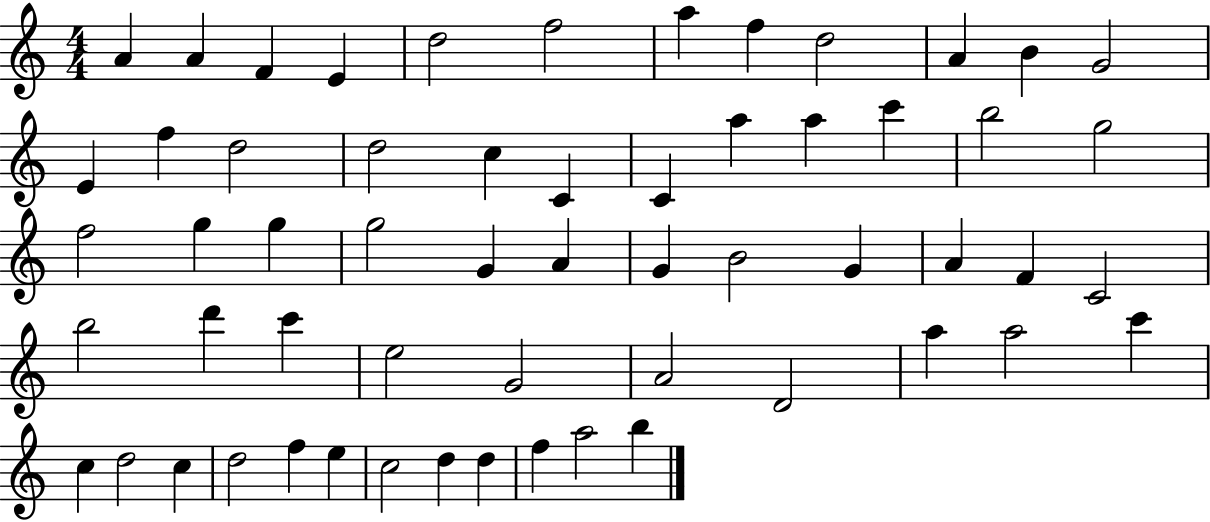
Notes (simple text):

A4/q A4/q F4/q E4/q D5/h F5/h A5/q F5/q D5/h A4/q B4/q G4/h E4/q F5/q D5/h D5/h C5/q C4/q C4/q A5/q A5/q C6/q B5/h G5/h F5/h G5/q G5/q G5/h G4/q A4/q G4/q B4/h G4/q A4/q F4/q C4/h B5/h D6/q C6/q E5/h G4/h A4/h D4/h A5/q A5/h C6/q C5/q D5/h C5/q D5/h F5/q E5/q C5/h D5/q D5/q F5/q A5/h B5/q